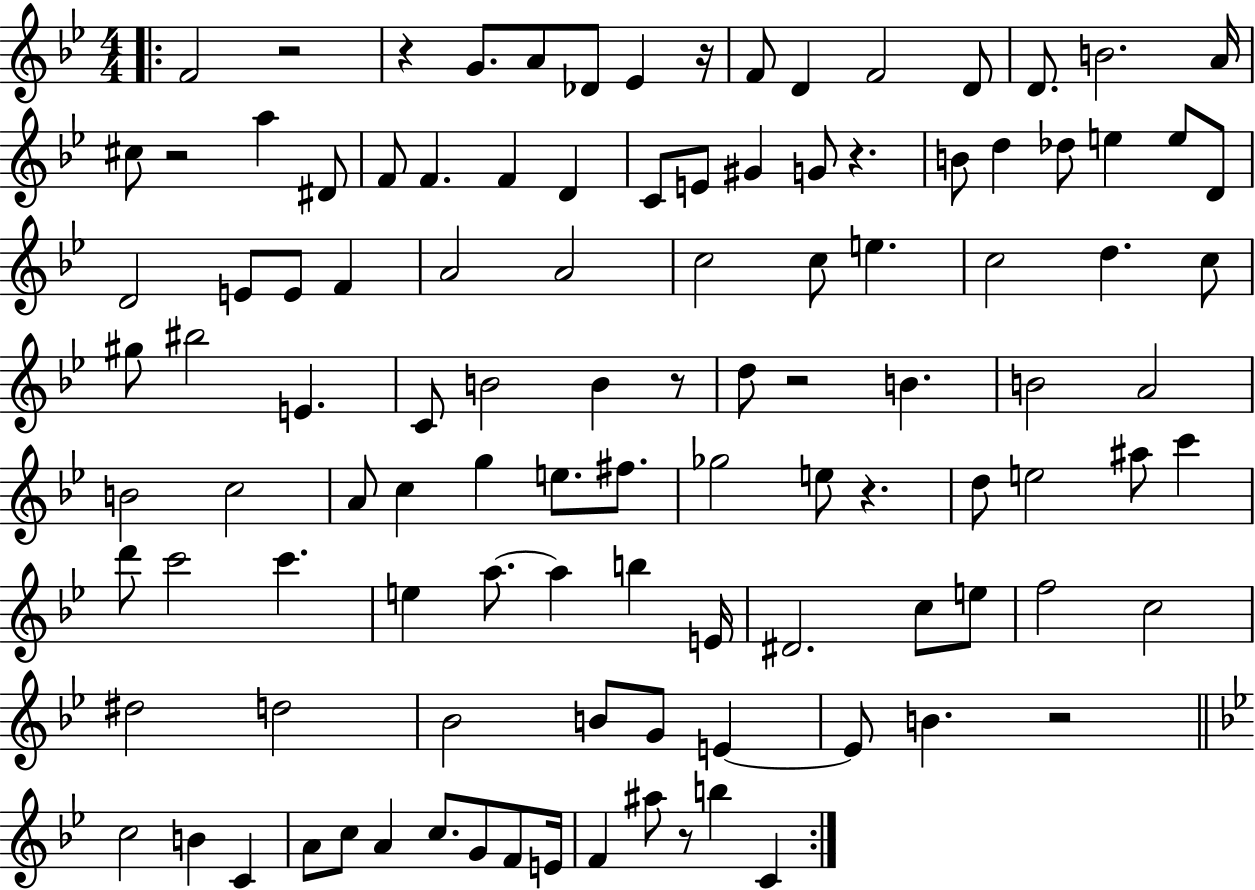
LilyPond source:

{
  \clef treble
  \numericTimeSignature
  \time 4/4
  \key bes \major
  \repeat volta 2 { \bar ".|:" f'2 r2 | r4 g'8. a'8 des'8 ees'4 r16 | f'8 d'4 f'2 d'8 | d'8. b'2. a'16 | \break cis''8 r2 a''4 dis'8 | f'8 f'4. f'4 d'4 | c'8 e'8 gis'4 g'8 r4. | b'8 d''4 des''8 e''4 e''8 d'8 | \break d'2 e'8 e'8 f'4 | a'2 a'2 | c''2 c''8 e''4. | c''2 d''4. c''8 | \break gis''8 bis''2 e'4. | c'8 b'2 b'4 r8 | d''8 r2 b'4. | b'2 a'2 | \break b'2 c''2 | a'8 c''4 g''4 e''8. fis''8. | ges''2 e''8 r4. | d''8 e''2 ais''8 c'''4 | \break d'''8 c'''2 c'''4. | e''4 a''8.~ a''4 b''4 e'16 | dis'2. c''8 e''8 | f''2 c''2 | \break dis''2 d''2 | bes'2 b'8 g'8 e'4~ | e'8 b'4. r2 | \bar "||" \break \key g \minor c''2 b'4 c'4 | a'8 c''8 a'4 c''8. g'8 f'8 e'16 | f'4 ais''8 r8 b''4 c'4 | }
}